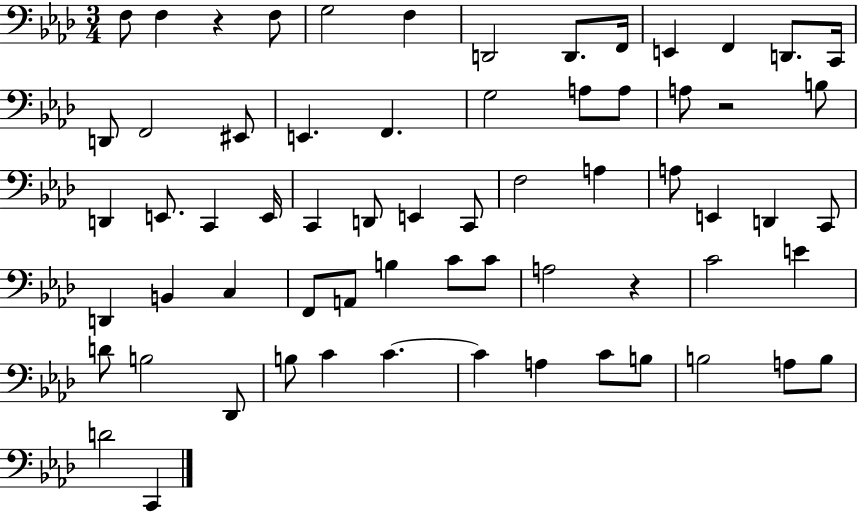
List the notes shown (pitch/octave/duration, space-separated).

F3/e F3/q R/q F3/e G3/h F3/q D2/h D2/e. F2/s E2/q F2/q D2/e. C2/s D2/e F2/h E#2/e E2/q. F2/q. G3/h A3/e A3/e A3/e R/h B3/e D2/q E2/e. C2/q E2/s C2/q D2/e E2/q C2/e F3/h A3/q A3/e E2/q D2/q C2/e D2/q B2/q C3/q F2/e A2/e B3/q C4/e C4/e A3/h R/q C4/h E4/q D4/e B3/h Db2/e B3/e C4/q C4/q. C4/q A3/q C4/e B3/e B3/h A3/e B3/e D4/h C2/q